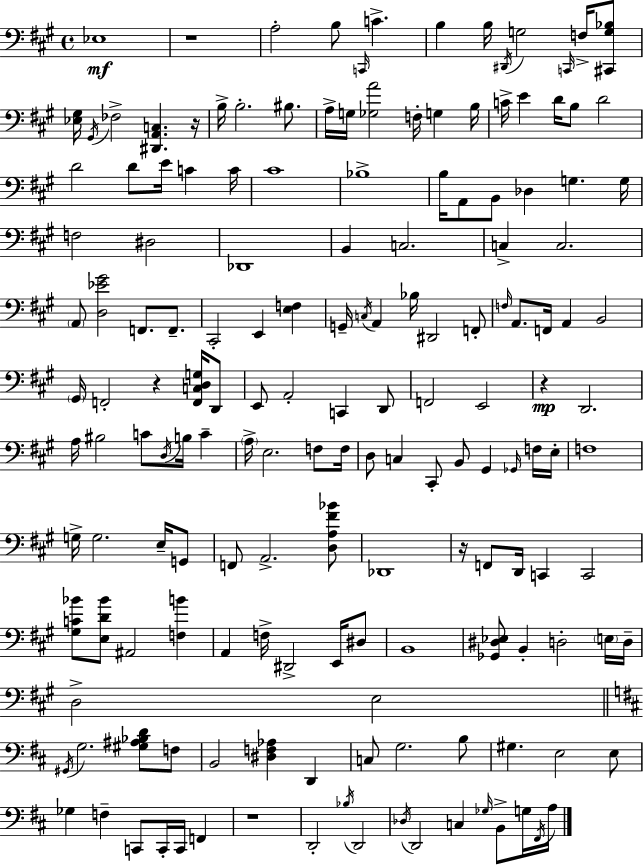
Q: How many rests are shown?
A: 6